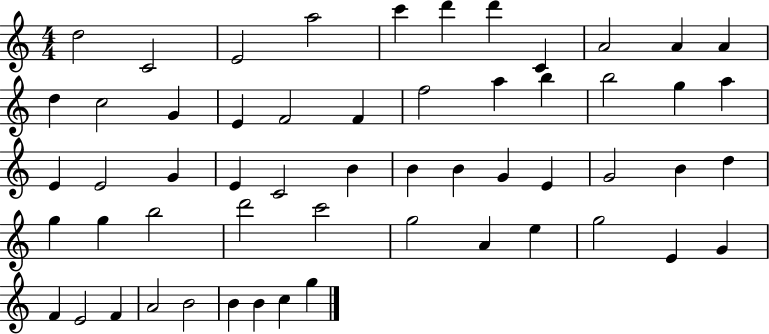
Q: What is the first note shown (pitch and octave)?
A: D5